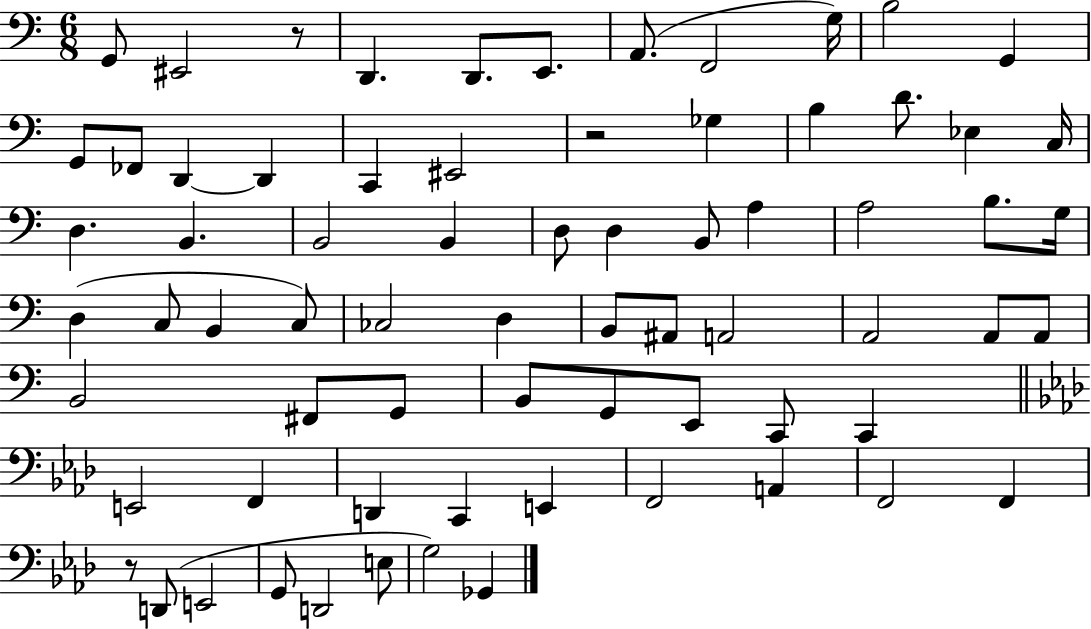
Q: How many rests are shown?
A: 3